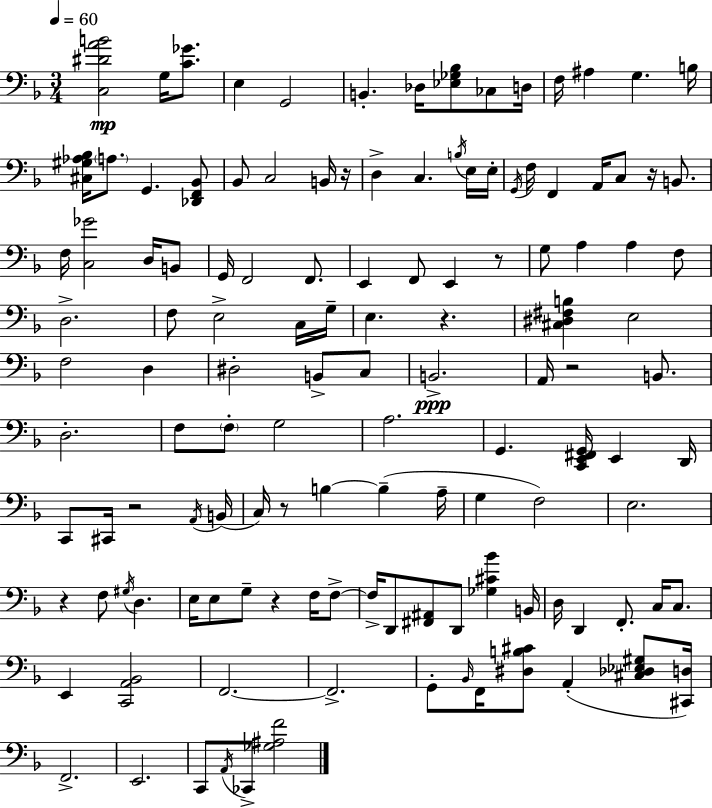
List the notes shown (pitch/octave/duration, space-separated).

[C3,D#4,A4,B4]/h G3/s [C4,Gb4]/e. E3/q G2/h B2/q. Db3/s [Eb3,Gb3,Bb3]/e Cb3/e D3/s F3/s A#3/q G3/q. B3/s [C#3,G#3,Ab3,Bb3]/s A3/e. G2/q. [Db2,F2,Bb2]/e Bb2/e C3/h B2/s R/s D3/q C3/q. {B3/s} E3/s E3/s {G2/s} F3/s F2/q A2/s C3/e R/s B2/e. F3/s [C3,Gb4]/h D3/s B2/e G2/s F2/h F2/e. E2/q F2/e E2/q R/e G3/e A3/q A3/q F3/e D3/h. F3/e E3/h C3/s G3/s E3/q. R/q. [C#3,D#3,F#3,B3]/q E3/h F3/h D3/q D#3/h B2/e C3/e B2/h. A2/s R/h B2/e. D3/h. F3/e F3/e G3/h A3/h. G2/q. [C2,E2,F#2,G2]/s E2/q D2/s C2/e C#2/s R/h {A2/s} B2/s C3/s R/e B3/q B3/q A3/s G3/q F3/h E3/h. R/q F3/e {G#3/s} D3/q. E3/s E3/e G3/e R/q F3/s F3/e F3/s D2/e [F#2,A#2]/e D2/e [Gb3,C#4,Bb4]/q B2/s D3/s D2/q F2/e. C3/s C3/e. E2/q [C2,A2,Bb2]/h F2/h. F2/h. G2/e {Bb2/s} F2/s [D#3,B3,C#4]/e A2/q [C#3,Db3,Eb3,G#3]/e [C#2,D3]/s F2/h. E2/h. C2/e {A2/s} Cb2/e [Gb3,A#3,F4]/h